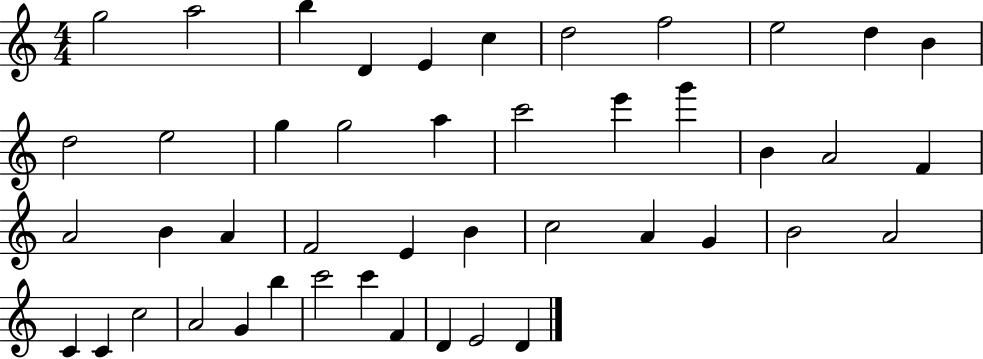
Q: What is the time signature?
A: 4/4